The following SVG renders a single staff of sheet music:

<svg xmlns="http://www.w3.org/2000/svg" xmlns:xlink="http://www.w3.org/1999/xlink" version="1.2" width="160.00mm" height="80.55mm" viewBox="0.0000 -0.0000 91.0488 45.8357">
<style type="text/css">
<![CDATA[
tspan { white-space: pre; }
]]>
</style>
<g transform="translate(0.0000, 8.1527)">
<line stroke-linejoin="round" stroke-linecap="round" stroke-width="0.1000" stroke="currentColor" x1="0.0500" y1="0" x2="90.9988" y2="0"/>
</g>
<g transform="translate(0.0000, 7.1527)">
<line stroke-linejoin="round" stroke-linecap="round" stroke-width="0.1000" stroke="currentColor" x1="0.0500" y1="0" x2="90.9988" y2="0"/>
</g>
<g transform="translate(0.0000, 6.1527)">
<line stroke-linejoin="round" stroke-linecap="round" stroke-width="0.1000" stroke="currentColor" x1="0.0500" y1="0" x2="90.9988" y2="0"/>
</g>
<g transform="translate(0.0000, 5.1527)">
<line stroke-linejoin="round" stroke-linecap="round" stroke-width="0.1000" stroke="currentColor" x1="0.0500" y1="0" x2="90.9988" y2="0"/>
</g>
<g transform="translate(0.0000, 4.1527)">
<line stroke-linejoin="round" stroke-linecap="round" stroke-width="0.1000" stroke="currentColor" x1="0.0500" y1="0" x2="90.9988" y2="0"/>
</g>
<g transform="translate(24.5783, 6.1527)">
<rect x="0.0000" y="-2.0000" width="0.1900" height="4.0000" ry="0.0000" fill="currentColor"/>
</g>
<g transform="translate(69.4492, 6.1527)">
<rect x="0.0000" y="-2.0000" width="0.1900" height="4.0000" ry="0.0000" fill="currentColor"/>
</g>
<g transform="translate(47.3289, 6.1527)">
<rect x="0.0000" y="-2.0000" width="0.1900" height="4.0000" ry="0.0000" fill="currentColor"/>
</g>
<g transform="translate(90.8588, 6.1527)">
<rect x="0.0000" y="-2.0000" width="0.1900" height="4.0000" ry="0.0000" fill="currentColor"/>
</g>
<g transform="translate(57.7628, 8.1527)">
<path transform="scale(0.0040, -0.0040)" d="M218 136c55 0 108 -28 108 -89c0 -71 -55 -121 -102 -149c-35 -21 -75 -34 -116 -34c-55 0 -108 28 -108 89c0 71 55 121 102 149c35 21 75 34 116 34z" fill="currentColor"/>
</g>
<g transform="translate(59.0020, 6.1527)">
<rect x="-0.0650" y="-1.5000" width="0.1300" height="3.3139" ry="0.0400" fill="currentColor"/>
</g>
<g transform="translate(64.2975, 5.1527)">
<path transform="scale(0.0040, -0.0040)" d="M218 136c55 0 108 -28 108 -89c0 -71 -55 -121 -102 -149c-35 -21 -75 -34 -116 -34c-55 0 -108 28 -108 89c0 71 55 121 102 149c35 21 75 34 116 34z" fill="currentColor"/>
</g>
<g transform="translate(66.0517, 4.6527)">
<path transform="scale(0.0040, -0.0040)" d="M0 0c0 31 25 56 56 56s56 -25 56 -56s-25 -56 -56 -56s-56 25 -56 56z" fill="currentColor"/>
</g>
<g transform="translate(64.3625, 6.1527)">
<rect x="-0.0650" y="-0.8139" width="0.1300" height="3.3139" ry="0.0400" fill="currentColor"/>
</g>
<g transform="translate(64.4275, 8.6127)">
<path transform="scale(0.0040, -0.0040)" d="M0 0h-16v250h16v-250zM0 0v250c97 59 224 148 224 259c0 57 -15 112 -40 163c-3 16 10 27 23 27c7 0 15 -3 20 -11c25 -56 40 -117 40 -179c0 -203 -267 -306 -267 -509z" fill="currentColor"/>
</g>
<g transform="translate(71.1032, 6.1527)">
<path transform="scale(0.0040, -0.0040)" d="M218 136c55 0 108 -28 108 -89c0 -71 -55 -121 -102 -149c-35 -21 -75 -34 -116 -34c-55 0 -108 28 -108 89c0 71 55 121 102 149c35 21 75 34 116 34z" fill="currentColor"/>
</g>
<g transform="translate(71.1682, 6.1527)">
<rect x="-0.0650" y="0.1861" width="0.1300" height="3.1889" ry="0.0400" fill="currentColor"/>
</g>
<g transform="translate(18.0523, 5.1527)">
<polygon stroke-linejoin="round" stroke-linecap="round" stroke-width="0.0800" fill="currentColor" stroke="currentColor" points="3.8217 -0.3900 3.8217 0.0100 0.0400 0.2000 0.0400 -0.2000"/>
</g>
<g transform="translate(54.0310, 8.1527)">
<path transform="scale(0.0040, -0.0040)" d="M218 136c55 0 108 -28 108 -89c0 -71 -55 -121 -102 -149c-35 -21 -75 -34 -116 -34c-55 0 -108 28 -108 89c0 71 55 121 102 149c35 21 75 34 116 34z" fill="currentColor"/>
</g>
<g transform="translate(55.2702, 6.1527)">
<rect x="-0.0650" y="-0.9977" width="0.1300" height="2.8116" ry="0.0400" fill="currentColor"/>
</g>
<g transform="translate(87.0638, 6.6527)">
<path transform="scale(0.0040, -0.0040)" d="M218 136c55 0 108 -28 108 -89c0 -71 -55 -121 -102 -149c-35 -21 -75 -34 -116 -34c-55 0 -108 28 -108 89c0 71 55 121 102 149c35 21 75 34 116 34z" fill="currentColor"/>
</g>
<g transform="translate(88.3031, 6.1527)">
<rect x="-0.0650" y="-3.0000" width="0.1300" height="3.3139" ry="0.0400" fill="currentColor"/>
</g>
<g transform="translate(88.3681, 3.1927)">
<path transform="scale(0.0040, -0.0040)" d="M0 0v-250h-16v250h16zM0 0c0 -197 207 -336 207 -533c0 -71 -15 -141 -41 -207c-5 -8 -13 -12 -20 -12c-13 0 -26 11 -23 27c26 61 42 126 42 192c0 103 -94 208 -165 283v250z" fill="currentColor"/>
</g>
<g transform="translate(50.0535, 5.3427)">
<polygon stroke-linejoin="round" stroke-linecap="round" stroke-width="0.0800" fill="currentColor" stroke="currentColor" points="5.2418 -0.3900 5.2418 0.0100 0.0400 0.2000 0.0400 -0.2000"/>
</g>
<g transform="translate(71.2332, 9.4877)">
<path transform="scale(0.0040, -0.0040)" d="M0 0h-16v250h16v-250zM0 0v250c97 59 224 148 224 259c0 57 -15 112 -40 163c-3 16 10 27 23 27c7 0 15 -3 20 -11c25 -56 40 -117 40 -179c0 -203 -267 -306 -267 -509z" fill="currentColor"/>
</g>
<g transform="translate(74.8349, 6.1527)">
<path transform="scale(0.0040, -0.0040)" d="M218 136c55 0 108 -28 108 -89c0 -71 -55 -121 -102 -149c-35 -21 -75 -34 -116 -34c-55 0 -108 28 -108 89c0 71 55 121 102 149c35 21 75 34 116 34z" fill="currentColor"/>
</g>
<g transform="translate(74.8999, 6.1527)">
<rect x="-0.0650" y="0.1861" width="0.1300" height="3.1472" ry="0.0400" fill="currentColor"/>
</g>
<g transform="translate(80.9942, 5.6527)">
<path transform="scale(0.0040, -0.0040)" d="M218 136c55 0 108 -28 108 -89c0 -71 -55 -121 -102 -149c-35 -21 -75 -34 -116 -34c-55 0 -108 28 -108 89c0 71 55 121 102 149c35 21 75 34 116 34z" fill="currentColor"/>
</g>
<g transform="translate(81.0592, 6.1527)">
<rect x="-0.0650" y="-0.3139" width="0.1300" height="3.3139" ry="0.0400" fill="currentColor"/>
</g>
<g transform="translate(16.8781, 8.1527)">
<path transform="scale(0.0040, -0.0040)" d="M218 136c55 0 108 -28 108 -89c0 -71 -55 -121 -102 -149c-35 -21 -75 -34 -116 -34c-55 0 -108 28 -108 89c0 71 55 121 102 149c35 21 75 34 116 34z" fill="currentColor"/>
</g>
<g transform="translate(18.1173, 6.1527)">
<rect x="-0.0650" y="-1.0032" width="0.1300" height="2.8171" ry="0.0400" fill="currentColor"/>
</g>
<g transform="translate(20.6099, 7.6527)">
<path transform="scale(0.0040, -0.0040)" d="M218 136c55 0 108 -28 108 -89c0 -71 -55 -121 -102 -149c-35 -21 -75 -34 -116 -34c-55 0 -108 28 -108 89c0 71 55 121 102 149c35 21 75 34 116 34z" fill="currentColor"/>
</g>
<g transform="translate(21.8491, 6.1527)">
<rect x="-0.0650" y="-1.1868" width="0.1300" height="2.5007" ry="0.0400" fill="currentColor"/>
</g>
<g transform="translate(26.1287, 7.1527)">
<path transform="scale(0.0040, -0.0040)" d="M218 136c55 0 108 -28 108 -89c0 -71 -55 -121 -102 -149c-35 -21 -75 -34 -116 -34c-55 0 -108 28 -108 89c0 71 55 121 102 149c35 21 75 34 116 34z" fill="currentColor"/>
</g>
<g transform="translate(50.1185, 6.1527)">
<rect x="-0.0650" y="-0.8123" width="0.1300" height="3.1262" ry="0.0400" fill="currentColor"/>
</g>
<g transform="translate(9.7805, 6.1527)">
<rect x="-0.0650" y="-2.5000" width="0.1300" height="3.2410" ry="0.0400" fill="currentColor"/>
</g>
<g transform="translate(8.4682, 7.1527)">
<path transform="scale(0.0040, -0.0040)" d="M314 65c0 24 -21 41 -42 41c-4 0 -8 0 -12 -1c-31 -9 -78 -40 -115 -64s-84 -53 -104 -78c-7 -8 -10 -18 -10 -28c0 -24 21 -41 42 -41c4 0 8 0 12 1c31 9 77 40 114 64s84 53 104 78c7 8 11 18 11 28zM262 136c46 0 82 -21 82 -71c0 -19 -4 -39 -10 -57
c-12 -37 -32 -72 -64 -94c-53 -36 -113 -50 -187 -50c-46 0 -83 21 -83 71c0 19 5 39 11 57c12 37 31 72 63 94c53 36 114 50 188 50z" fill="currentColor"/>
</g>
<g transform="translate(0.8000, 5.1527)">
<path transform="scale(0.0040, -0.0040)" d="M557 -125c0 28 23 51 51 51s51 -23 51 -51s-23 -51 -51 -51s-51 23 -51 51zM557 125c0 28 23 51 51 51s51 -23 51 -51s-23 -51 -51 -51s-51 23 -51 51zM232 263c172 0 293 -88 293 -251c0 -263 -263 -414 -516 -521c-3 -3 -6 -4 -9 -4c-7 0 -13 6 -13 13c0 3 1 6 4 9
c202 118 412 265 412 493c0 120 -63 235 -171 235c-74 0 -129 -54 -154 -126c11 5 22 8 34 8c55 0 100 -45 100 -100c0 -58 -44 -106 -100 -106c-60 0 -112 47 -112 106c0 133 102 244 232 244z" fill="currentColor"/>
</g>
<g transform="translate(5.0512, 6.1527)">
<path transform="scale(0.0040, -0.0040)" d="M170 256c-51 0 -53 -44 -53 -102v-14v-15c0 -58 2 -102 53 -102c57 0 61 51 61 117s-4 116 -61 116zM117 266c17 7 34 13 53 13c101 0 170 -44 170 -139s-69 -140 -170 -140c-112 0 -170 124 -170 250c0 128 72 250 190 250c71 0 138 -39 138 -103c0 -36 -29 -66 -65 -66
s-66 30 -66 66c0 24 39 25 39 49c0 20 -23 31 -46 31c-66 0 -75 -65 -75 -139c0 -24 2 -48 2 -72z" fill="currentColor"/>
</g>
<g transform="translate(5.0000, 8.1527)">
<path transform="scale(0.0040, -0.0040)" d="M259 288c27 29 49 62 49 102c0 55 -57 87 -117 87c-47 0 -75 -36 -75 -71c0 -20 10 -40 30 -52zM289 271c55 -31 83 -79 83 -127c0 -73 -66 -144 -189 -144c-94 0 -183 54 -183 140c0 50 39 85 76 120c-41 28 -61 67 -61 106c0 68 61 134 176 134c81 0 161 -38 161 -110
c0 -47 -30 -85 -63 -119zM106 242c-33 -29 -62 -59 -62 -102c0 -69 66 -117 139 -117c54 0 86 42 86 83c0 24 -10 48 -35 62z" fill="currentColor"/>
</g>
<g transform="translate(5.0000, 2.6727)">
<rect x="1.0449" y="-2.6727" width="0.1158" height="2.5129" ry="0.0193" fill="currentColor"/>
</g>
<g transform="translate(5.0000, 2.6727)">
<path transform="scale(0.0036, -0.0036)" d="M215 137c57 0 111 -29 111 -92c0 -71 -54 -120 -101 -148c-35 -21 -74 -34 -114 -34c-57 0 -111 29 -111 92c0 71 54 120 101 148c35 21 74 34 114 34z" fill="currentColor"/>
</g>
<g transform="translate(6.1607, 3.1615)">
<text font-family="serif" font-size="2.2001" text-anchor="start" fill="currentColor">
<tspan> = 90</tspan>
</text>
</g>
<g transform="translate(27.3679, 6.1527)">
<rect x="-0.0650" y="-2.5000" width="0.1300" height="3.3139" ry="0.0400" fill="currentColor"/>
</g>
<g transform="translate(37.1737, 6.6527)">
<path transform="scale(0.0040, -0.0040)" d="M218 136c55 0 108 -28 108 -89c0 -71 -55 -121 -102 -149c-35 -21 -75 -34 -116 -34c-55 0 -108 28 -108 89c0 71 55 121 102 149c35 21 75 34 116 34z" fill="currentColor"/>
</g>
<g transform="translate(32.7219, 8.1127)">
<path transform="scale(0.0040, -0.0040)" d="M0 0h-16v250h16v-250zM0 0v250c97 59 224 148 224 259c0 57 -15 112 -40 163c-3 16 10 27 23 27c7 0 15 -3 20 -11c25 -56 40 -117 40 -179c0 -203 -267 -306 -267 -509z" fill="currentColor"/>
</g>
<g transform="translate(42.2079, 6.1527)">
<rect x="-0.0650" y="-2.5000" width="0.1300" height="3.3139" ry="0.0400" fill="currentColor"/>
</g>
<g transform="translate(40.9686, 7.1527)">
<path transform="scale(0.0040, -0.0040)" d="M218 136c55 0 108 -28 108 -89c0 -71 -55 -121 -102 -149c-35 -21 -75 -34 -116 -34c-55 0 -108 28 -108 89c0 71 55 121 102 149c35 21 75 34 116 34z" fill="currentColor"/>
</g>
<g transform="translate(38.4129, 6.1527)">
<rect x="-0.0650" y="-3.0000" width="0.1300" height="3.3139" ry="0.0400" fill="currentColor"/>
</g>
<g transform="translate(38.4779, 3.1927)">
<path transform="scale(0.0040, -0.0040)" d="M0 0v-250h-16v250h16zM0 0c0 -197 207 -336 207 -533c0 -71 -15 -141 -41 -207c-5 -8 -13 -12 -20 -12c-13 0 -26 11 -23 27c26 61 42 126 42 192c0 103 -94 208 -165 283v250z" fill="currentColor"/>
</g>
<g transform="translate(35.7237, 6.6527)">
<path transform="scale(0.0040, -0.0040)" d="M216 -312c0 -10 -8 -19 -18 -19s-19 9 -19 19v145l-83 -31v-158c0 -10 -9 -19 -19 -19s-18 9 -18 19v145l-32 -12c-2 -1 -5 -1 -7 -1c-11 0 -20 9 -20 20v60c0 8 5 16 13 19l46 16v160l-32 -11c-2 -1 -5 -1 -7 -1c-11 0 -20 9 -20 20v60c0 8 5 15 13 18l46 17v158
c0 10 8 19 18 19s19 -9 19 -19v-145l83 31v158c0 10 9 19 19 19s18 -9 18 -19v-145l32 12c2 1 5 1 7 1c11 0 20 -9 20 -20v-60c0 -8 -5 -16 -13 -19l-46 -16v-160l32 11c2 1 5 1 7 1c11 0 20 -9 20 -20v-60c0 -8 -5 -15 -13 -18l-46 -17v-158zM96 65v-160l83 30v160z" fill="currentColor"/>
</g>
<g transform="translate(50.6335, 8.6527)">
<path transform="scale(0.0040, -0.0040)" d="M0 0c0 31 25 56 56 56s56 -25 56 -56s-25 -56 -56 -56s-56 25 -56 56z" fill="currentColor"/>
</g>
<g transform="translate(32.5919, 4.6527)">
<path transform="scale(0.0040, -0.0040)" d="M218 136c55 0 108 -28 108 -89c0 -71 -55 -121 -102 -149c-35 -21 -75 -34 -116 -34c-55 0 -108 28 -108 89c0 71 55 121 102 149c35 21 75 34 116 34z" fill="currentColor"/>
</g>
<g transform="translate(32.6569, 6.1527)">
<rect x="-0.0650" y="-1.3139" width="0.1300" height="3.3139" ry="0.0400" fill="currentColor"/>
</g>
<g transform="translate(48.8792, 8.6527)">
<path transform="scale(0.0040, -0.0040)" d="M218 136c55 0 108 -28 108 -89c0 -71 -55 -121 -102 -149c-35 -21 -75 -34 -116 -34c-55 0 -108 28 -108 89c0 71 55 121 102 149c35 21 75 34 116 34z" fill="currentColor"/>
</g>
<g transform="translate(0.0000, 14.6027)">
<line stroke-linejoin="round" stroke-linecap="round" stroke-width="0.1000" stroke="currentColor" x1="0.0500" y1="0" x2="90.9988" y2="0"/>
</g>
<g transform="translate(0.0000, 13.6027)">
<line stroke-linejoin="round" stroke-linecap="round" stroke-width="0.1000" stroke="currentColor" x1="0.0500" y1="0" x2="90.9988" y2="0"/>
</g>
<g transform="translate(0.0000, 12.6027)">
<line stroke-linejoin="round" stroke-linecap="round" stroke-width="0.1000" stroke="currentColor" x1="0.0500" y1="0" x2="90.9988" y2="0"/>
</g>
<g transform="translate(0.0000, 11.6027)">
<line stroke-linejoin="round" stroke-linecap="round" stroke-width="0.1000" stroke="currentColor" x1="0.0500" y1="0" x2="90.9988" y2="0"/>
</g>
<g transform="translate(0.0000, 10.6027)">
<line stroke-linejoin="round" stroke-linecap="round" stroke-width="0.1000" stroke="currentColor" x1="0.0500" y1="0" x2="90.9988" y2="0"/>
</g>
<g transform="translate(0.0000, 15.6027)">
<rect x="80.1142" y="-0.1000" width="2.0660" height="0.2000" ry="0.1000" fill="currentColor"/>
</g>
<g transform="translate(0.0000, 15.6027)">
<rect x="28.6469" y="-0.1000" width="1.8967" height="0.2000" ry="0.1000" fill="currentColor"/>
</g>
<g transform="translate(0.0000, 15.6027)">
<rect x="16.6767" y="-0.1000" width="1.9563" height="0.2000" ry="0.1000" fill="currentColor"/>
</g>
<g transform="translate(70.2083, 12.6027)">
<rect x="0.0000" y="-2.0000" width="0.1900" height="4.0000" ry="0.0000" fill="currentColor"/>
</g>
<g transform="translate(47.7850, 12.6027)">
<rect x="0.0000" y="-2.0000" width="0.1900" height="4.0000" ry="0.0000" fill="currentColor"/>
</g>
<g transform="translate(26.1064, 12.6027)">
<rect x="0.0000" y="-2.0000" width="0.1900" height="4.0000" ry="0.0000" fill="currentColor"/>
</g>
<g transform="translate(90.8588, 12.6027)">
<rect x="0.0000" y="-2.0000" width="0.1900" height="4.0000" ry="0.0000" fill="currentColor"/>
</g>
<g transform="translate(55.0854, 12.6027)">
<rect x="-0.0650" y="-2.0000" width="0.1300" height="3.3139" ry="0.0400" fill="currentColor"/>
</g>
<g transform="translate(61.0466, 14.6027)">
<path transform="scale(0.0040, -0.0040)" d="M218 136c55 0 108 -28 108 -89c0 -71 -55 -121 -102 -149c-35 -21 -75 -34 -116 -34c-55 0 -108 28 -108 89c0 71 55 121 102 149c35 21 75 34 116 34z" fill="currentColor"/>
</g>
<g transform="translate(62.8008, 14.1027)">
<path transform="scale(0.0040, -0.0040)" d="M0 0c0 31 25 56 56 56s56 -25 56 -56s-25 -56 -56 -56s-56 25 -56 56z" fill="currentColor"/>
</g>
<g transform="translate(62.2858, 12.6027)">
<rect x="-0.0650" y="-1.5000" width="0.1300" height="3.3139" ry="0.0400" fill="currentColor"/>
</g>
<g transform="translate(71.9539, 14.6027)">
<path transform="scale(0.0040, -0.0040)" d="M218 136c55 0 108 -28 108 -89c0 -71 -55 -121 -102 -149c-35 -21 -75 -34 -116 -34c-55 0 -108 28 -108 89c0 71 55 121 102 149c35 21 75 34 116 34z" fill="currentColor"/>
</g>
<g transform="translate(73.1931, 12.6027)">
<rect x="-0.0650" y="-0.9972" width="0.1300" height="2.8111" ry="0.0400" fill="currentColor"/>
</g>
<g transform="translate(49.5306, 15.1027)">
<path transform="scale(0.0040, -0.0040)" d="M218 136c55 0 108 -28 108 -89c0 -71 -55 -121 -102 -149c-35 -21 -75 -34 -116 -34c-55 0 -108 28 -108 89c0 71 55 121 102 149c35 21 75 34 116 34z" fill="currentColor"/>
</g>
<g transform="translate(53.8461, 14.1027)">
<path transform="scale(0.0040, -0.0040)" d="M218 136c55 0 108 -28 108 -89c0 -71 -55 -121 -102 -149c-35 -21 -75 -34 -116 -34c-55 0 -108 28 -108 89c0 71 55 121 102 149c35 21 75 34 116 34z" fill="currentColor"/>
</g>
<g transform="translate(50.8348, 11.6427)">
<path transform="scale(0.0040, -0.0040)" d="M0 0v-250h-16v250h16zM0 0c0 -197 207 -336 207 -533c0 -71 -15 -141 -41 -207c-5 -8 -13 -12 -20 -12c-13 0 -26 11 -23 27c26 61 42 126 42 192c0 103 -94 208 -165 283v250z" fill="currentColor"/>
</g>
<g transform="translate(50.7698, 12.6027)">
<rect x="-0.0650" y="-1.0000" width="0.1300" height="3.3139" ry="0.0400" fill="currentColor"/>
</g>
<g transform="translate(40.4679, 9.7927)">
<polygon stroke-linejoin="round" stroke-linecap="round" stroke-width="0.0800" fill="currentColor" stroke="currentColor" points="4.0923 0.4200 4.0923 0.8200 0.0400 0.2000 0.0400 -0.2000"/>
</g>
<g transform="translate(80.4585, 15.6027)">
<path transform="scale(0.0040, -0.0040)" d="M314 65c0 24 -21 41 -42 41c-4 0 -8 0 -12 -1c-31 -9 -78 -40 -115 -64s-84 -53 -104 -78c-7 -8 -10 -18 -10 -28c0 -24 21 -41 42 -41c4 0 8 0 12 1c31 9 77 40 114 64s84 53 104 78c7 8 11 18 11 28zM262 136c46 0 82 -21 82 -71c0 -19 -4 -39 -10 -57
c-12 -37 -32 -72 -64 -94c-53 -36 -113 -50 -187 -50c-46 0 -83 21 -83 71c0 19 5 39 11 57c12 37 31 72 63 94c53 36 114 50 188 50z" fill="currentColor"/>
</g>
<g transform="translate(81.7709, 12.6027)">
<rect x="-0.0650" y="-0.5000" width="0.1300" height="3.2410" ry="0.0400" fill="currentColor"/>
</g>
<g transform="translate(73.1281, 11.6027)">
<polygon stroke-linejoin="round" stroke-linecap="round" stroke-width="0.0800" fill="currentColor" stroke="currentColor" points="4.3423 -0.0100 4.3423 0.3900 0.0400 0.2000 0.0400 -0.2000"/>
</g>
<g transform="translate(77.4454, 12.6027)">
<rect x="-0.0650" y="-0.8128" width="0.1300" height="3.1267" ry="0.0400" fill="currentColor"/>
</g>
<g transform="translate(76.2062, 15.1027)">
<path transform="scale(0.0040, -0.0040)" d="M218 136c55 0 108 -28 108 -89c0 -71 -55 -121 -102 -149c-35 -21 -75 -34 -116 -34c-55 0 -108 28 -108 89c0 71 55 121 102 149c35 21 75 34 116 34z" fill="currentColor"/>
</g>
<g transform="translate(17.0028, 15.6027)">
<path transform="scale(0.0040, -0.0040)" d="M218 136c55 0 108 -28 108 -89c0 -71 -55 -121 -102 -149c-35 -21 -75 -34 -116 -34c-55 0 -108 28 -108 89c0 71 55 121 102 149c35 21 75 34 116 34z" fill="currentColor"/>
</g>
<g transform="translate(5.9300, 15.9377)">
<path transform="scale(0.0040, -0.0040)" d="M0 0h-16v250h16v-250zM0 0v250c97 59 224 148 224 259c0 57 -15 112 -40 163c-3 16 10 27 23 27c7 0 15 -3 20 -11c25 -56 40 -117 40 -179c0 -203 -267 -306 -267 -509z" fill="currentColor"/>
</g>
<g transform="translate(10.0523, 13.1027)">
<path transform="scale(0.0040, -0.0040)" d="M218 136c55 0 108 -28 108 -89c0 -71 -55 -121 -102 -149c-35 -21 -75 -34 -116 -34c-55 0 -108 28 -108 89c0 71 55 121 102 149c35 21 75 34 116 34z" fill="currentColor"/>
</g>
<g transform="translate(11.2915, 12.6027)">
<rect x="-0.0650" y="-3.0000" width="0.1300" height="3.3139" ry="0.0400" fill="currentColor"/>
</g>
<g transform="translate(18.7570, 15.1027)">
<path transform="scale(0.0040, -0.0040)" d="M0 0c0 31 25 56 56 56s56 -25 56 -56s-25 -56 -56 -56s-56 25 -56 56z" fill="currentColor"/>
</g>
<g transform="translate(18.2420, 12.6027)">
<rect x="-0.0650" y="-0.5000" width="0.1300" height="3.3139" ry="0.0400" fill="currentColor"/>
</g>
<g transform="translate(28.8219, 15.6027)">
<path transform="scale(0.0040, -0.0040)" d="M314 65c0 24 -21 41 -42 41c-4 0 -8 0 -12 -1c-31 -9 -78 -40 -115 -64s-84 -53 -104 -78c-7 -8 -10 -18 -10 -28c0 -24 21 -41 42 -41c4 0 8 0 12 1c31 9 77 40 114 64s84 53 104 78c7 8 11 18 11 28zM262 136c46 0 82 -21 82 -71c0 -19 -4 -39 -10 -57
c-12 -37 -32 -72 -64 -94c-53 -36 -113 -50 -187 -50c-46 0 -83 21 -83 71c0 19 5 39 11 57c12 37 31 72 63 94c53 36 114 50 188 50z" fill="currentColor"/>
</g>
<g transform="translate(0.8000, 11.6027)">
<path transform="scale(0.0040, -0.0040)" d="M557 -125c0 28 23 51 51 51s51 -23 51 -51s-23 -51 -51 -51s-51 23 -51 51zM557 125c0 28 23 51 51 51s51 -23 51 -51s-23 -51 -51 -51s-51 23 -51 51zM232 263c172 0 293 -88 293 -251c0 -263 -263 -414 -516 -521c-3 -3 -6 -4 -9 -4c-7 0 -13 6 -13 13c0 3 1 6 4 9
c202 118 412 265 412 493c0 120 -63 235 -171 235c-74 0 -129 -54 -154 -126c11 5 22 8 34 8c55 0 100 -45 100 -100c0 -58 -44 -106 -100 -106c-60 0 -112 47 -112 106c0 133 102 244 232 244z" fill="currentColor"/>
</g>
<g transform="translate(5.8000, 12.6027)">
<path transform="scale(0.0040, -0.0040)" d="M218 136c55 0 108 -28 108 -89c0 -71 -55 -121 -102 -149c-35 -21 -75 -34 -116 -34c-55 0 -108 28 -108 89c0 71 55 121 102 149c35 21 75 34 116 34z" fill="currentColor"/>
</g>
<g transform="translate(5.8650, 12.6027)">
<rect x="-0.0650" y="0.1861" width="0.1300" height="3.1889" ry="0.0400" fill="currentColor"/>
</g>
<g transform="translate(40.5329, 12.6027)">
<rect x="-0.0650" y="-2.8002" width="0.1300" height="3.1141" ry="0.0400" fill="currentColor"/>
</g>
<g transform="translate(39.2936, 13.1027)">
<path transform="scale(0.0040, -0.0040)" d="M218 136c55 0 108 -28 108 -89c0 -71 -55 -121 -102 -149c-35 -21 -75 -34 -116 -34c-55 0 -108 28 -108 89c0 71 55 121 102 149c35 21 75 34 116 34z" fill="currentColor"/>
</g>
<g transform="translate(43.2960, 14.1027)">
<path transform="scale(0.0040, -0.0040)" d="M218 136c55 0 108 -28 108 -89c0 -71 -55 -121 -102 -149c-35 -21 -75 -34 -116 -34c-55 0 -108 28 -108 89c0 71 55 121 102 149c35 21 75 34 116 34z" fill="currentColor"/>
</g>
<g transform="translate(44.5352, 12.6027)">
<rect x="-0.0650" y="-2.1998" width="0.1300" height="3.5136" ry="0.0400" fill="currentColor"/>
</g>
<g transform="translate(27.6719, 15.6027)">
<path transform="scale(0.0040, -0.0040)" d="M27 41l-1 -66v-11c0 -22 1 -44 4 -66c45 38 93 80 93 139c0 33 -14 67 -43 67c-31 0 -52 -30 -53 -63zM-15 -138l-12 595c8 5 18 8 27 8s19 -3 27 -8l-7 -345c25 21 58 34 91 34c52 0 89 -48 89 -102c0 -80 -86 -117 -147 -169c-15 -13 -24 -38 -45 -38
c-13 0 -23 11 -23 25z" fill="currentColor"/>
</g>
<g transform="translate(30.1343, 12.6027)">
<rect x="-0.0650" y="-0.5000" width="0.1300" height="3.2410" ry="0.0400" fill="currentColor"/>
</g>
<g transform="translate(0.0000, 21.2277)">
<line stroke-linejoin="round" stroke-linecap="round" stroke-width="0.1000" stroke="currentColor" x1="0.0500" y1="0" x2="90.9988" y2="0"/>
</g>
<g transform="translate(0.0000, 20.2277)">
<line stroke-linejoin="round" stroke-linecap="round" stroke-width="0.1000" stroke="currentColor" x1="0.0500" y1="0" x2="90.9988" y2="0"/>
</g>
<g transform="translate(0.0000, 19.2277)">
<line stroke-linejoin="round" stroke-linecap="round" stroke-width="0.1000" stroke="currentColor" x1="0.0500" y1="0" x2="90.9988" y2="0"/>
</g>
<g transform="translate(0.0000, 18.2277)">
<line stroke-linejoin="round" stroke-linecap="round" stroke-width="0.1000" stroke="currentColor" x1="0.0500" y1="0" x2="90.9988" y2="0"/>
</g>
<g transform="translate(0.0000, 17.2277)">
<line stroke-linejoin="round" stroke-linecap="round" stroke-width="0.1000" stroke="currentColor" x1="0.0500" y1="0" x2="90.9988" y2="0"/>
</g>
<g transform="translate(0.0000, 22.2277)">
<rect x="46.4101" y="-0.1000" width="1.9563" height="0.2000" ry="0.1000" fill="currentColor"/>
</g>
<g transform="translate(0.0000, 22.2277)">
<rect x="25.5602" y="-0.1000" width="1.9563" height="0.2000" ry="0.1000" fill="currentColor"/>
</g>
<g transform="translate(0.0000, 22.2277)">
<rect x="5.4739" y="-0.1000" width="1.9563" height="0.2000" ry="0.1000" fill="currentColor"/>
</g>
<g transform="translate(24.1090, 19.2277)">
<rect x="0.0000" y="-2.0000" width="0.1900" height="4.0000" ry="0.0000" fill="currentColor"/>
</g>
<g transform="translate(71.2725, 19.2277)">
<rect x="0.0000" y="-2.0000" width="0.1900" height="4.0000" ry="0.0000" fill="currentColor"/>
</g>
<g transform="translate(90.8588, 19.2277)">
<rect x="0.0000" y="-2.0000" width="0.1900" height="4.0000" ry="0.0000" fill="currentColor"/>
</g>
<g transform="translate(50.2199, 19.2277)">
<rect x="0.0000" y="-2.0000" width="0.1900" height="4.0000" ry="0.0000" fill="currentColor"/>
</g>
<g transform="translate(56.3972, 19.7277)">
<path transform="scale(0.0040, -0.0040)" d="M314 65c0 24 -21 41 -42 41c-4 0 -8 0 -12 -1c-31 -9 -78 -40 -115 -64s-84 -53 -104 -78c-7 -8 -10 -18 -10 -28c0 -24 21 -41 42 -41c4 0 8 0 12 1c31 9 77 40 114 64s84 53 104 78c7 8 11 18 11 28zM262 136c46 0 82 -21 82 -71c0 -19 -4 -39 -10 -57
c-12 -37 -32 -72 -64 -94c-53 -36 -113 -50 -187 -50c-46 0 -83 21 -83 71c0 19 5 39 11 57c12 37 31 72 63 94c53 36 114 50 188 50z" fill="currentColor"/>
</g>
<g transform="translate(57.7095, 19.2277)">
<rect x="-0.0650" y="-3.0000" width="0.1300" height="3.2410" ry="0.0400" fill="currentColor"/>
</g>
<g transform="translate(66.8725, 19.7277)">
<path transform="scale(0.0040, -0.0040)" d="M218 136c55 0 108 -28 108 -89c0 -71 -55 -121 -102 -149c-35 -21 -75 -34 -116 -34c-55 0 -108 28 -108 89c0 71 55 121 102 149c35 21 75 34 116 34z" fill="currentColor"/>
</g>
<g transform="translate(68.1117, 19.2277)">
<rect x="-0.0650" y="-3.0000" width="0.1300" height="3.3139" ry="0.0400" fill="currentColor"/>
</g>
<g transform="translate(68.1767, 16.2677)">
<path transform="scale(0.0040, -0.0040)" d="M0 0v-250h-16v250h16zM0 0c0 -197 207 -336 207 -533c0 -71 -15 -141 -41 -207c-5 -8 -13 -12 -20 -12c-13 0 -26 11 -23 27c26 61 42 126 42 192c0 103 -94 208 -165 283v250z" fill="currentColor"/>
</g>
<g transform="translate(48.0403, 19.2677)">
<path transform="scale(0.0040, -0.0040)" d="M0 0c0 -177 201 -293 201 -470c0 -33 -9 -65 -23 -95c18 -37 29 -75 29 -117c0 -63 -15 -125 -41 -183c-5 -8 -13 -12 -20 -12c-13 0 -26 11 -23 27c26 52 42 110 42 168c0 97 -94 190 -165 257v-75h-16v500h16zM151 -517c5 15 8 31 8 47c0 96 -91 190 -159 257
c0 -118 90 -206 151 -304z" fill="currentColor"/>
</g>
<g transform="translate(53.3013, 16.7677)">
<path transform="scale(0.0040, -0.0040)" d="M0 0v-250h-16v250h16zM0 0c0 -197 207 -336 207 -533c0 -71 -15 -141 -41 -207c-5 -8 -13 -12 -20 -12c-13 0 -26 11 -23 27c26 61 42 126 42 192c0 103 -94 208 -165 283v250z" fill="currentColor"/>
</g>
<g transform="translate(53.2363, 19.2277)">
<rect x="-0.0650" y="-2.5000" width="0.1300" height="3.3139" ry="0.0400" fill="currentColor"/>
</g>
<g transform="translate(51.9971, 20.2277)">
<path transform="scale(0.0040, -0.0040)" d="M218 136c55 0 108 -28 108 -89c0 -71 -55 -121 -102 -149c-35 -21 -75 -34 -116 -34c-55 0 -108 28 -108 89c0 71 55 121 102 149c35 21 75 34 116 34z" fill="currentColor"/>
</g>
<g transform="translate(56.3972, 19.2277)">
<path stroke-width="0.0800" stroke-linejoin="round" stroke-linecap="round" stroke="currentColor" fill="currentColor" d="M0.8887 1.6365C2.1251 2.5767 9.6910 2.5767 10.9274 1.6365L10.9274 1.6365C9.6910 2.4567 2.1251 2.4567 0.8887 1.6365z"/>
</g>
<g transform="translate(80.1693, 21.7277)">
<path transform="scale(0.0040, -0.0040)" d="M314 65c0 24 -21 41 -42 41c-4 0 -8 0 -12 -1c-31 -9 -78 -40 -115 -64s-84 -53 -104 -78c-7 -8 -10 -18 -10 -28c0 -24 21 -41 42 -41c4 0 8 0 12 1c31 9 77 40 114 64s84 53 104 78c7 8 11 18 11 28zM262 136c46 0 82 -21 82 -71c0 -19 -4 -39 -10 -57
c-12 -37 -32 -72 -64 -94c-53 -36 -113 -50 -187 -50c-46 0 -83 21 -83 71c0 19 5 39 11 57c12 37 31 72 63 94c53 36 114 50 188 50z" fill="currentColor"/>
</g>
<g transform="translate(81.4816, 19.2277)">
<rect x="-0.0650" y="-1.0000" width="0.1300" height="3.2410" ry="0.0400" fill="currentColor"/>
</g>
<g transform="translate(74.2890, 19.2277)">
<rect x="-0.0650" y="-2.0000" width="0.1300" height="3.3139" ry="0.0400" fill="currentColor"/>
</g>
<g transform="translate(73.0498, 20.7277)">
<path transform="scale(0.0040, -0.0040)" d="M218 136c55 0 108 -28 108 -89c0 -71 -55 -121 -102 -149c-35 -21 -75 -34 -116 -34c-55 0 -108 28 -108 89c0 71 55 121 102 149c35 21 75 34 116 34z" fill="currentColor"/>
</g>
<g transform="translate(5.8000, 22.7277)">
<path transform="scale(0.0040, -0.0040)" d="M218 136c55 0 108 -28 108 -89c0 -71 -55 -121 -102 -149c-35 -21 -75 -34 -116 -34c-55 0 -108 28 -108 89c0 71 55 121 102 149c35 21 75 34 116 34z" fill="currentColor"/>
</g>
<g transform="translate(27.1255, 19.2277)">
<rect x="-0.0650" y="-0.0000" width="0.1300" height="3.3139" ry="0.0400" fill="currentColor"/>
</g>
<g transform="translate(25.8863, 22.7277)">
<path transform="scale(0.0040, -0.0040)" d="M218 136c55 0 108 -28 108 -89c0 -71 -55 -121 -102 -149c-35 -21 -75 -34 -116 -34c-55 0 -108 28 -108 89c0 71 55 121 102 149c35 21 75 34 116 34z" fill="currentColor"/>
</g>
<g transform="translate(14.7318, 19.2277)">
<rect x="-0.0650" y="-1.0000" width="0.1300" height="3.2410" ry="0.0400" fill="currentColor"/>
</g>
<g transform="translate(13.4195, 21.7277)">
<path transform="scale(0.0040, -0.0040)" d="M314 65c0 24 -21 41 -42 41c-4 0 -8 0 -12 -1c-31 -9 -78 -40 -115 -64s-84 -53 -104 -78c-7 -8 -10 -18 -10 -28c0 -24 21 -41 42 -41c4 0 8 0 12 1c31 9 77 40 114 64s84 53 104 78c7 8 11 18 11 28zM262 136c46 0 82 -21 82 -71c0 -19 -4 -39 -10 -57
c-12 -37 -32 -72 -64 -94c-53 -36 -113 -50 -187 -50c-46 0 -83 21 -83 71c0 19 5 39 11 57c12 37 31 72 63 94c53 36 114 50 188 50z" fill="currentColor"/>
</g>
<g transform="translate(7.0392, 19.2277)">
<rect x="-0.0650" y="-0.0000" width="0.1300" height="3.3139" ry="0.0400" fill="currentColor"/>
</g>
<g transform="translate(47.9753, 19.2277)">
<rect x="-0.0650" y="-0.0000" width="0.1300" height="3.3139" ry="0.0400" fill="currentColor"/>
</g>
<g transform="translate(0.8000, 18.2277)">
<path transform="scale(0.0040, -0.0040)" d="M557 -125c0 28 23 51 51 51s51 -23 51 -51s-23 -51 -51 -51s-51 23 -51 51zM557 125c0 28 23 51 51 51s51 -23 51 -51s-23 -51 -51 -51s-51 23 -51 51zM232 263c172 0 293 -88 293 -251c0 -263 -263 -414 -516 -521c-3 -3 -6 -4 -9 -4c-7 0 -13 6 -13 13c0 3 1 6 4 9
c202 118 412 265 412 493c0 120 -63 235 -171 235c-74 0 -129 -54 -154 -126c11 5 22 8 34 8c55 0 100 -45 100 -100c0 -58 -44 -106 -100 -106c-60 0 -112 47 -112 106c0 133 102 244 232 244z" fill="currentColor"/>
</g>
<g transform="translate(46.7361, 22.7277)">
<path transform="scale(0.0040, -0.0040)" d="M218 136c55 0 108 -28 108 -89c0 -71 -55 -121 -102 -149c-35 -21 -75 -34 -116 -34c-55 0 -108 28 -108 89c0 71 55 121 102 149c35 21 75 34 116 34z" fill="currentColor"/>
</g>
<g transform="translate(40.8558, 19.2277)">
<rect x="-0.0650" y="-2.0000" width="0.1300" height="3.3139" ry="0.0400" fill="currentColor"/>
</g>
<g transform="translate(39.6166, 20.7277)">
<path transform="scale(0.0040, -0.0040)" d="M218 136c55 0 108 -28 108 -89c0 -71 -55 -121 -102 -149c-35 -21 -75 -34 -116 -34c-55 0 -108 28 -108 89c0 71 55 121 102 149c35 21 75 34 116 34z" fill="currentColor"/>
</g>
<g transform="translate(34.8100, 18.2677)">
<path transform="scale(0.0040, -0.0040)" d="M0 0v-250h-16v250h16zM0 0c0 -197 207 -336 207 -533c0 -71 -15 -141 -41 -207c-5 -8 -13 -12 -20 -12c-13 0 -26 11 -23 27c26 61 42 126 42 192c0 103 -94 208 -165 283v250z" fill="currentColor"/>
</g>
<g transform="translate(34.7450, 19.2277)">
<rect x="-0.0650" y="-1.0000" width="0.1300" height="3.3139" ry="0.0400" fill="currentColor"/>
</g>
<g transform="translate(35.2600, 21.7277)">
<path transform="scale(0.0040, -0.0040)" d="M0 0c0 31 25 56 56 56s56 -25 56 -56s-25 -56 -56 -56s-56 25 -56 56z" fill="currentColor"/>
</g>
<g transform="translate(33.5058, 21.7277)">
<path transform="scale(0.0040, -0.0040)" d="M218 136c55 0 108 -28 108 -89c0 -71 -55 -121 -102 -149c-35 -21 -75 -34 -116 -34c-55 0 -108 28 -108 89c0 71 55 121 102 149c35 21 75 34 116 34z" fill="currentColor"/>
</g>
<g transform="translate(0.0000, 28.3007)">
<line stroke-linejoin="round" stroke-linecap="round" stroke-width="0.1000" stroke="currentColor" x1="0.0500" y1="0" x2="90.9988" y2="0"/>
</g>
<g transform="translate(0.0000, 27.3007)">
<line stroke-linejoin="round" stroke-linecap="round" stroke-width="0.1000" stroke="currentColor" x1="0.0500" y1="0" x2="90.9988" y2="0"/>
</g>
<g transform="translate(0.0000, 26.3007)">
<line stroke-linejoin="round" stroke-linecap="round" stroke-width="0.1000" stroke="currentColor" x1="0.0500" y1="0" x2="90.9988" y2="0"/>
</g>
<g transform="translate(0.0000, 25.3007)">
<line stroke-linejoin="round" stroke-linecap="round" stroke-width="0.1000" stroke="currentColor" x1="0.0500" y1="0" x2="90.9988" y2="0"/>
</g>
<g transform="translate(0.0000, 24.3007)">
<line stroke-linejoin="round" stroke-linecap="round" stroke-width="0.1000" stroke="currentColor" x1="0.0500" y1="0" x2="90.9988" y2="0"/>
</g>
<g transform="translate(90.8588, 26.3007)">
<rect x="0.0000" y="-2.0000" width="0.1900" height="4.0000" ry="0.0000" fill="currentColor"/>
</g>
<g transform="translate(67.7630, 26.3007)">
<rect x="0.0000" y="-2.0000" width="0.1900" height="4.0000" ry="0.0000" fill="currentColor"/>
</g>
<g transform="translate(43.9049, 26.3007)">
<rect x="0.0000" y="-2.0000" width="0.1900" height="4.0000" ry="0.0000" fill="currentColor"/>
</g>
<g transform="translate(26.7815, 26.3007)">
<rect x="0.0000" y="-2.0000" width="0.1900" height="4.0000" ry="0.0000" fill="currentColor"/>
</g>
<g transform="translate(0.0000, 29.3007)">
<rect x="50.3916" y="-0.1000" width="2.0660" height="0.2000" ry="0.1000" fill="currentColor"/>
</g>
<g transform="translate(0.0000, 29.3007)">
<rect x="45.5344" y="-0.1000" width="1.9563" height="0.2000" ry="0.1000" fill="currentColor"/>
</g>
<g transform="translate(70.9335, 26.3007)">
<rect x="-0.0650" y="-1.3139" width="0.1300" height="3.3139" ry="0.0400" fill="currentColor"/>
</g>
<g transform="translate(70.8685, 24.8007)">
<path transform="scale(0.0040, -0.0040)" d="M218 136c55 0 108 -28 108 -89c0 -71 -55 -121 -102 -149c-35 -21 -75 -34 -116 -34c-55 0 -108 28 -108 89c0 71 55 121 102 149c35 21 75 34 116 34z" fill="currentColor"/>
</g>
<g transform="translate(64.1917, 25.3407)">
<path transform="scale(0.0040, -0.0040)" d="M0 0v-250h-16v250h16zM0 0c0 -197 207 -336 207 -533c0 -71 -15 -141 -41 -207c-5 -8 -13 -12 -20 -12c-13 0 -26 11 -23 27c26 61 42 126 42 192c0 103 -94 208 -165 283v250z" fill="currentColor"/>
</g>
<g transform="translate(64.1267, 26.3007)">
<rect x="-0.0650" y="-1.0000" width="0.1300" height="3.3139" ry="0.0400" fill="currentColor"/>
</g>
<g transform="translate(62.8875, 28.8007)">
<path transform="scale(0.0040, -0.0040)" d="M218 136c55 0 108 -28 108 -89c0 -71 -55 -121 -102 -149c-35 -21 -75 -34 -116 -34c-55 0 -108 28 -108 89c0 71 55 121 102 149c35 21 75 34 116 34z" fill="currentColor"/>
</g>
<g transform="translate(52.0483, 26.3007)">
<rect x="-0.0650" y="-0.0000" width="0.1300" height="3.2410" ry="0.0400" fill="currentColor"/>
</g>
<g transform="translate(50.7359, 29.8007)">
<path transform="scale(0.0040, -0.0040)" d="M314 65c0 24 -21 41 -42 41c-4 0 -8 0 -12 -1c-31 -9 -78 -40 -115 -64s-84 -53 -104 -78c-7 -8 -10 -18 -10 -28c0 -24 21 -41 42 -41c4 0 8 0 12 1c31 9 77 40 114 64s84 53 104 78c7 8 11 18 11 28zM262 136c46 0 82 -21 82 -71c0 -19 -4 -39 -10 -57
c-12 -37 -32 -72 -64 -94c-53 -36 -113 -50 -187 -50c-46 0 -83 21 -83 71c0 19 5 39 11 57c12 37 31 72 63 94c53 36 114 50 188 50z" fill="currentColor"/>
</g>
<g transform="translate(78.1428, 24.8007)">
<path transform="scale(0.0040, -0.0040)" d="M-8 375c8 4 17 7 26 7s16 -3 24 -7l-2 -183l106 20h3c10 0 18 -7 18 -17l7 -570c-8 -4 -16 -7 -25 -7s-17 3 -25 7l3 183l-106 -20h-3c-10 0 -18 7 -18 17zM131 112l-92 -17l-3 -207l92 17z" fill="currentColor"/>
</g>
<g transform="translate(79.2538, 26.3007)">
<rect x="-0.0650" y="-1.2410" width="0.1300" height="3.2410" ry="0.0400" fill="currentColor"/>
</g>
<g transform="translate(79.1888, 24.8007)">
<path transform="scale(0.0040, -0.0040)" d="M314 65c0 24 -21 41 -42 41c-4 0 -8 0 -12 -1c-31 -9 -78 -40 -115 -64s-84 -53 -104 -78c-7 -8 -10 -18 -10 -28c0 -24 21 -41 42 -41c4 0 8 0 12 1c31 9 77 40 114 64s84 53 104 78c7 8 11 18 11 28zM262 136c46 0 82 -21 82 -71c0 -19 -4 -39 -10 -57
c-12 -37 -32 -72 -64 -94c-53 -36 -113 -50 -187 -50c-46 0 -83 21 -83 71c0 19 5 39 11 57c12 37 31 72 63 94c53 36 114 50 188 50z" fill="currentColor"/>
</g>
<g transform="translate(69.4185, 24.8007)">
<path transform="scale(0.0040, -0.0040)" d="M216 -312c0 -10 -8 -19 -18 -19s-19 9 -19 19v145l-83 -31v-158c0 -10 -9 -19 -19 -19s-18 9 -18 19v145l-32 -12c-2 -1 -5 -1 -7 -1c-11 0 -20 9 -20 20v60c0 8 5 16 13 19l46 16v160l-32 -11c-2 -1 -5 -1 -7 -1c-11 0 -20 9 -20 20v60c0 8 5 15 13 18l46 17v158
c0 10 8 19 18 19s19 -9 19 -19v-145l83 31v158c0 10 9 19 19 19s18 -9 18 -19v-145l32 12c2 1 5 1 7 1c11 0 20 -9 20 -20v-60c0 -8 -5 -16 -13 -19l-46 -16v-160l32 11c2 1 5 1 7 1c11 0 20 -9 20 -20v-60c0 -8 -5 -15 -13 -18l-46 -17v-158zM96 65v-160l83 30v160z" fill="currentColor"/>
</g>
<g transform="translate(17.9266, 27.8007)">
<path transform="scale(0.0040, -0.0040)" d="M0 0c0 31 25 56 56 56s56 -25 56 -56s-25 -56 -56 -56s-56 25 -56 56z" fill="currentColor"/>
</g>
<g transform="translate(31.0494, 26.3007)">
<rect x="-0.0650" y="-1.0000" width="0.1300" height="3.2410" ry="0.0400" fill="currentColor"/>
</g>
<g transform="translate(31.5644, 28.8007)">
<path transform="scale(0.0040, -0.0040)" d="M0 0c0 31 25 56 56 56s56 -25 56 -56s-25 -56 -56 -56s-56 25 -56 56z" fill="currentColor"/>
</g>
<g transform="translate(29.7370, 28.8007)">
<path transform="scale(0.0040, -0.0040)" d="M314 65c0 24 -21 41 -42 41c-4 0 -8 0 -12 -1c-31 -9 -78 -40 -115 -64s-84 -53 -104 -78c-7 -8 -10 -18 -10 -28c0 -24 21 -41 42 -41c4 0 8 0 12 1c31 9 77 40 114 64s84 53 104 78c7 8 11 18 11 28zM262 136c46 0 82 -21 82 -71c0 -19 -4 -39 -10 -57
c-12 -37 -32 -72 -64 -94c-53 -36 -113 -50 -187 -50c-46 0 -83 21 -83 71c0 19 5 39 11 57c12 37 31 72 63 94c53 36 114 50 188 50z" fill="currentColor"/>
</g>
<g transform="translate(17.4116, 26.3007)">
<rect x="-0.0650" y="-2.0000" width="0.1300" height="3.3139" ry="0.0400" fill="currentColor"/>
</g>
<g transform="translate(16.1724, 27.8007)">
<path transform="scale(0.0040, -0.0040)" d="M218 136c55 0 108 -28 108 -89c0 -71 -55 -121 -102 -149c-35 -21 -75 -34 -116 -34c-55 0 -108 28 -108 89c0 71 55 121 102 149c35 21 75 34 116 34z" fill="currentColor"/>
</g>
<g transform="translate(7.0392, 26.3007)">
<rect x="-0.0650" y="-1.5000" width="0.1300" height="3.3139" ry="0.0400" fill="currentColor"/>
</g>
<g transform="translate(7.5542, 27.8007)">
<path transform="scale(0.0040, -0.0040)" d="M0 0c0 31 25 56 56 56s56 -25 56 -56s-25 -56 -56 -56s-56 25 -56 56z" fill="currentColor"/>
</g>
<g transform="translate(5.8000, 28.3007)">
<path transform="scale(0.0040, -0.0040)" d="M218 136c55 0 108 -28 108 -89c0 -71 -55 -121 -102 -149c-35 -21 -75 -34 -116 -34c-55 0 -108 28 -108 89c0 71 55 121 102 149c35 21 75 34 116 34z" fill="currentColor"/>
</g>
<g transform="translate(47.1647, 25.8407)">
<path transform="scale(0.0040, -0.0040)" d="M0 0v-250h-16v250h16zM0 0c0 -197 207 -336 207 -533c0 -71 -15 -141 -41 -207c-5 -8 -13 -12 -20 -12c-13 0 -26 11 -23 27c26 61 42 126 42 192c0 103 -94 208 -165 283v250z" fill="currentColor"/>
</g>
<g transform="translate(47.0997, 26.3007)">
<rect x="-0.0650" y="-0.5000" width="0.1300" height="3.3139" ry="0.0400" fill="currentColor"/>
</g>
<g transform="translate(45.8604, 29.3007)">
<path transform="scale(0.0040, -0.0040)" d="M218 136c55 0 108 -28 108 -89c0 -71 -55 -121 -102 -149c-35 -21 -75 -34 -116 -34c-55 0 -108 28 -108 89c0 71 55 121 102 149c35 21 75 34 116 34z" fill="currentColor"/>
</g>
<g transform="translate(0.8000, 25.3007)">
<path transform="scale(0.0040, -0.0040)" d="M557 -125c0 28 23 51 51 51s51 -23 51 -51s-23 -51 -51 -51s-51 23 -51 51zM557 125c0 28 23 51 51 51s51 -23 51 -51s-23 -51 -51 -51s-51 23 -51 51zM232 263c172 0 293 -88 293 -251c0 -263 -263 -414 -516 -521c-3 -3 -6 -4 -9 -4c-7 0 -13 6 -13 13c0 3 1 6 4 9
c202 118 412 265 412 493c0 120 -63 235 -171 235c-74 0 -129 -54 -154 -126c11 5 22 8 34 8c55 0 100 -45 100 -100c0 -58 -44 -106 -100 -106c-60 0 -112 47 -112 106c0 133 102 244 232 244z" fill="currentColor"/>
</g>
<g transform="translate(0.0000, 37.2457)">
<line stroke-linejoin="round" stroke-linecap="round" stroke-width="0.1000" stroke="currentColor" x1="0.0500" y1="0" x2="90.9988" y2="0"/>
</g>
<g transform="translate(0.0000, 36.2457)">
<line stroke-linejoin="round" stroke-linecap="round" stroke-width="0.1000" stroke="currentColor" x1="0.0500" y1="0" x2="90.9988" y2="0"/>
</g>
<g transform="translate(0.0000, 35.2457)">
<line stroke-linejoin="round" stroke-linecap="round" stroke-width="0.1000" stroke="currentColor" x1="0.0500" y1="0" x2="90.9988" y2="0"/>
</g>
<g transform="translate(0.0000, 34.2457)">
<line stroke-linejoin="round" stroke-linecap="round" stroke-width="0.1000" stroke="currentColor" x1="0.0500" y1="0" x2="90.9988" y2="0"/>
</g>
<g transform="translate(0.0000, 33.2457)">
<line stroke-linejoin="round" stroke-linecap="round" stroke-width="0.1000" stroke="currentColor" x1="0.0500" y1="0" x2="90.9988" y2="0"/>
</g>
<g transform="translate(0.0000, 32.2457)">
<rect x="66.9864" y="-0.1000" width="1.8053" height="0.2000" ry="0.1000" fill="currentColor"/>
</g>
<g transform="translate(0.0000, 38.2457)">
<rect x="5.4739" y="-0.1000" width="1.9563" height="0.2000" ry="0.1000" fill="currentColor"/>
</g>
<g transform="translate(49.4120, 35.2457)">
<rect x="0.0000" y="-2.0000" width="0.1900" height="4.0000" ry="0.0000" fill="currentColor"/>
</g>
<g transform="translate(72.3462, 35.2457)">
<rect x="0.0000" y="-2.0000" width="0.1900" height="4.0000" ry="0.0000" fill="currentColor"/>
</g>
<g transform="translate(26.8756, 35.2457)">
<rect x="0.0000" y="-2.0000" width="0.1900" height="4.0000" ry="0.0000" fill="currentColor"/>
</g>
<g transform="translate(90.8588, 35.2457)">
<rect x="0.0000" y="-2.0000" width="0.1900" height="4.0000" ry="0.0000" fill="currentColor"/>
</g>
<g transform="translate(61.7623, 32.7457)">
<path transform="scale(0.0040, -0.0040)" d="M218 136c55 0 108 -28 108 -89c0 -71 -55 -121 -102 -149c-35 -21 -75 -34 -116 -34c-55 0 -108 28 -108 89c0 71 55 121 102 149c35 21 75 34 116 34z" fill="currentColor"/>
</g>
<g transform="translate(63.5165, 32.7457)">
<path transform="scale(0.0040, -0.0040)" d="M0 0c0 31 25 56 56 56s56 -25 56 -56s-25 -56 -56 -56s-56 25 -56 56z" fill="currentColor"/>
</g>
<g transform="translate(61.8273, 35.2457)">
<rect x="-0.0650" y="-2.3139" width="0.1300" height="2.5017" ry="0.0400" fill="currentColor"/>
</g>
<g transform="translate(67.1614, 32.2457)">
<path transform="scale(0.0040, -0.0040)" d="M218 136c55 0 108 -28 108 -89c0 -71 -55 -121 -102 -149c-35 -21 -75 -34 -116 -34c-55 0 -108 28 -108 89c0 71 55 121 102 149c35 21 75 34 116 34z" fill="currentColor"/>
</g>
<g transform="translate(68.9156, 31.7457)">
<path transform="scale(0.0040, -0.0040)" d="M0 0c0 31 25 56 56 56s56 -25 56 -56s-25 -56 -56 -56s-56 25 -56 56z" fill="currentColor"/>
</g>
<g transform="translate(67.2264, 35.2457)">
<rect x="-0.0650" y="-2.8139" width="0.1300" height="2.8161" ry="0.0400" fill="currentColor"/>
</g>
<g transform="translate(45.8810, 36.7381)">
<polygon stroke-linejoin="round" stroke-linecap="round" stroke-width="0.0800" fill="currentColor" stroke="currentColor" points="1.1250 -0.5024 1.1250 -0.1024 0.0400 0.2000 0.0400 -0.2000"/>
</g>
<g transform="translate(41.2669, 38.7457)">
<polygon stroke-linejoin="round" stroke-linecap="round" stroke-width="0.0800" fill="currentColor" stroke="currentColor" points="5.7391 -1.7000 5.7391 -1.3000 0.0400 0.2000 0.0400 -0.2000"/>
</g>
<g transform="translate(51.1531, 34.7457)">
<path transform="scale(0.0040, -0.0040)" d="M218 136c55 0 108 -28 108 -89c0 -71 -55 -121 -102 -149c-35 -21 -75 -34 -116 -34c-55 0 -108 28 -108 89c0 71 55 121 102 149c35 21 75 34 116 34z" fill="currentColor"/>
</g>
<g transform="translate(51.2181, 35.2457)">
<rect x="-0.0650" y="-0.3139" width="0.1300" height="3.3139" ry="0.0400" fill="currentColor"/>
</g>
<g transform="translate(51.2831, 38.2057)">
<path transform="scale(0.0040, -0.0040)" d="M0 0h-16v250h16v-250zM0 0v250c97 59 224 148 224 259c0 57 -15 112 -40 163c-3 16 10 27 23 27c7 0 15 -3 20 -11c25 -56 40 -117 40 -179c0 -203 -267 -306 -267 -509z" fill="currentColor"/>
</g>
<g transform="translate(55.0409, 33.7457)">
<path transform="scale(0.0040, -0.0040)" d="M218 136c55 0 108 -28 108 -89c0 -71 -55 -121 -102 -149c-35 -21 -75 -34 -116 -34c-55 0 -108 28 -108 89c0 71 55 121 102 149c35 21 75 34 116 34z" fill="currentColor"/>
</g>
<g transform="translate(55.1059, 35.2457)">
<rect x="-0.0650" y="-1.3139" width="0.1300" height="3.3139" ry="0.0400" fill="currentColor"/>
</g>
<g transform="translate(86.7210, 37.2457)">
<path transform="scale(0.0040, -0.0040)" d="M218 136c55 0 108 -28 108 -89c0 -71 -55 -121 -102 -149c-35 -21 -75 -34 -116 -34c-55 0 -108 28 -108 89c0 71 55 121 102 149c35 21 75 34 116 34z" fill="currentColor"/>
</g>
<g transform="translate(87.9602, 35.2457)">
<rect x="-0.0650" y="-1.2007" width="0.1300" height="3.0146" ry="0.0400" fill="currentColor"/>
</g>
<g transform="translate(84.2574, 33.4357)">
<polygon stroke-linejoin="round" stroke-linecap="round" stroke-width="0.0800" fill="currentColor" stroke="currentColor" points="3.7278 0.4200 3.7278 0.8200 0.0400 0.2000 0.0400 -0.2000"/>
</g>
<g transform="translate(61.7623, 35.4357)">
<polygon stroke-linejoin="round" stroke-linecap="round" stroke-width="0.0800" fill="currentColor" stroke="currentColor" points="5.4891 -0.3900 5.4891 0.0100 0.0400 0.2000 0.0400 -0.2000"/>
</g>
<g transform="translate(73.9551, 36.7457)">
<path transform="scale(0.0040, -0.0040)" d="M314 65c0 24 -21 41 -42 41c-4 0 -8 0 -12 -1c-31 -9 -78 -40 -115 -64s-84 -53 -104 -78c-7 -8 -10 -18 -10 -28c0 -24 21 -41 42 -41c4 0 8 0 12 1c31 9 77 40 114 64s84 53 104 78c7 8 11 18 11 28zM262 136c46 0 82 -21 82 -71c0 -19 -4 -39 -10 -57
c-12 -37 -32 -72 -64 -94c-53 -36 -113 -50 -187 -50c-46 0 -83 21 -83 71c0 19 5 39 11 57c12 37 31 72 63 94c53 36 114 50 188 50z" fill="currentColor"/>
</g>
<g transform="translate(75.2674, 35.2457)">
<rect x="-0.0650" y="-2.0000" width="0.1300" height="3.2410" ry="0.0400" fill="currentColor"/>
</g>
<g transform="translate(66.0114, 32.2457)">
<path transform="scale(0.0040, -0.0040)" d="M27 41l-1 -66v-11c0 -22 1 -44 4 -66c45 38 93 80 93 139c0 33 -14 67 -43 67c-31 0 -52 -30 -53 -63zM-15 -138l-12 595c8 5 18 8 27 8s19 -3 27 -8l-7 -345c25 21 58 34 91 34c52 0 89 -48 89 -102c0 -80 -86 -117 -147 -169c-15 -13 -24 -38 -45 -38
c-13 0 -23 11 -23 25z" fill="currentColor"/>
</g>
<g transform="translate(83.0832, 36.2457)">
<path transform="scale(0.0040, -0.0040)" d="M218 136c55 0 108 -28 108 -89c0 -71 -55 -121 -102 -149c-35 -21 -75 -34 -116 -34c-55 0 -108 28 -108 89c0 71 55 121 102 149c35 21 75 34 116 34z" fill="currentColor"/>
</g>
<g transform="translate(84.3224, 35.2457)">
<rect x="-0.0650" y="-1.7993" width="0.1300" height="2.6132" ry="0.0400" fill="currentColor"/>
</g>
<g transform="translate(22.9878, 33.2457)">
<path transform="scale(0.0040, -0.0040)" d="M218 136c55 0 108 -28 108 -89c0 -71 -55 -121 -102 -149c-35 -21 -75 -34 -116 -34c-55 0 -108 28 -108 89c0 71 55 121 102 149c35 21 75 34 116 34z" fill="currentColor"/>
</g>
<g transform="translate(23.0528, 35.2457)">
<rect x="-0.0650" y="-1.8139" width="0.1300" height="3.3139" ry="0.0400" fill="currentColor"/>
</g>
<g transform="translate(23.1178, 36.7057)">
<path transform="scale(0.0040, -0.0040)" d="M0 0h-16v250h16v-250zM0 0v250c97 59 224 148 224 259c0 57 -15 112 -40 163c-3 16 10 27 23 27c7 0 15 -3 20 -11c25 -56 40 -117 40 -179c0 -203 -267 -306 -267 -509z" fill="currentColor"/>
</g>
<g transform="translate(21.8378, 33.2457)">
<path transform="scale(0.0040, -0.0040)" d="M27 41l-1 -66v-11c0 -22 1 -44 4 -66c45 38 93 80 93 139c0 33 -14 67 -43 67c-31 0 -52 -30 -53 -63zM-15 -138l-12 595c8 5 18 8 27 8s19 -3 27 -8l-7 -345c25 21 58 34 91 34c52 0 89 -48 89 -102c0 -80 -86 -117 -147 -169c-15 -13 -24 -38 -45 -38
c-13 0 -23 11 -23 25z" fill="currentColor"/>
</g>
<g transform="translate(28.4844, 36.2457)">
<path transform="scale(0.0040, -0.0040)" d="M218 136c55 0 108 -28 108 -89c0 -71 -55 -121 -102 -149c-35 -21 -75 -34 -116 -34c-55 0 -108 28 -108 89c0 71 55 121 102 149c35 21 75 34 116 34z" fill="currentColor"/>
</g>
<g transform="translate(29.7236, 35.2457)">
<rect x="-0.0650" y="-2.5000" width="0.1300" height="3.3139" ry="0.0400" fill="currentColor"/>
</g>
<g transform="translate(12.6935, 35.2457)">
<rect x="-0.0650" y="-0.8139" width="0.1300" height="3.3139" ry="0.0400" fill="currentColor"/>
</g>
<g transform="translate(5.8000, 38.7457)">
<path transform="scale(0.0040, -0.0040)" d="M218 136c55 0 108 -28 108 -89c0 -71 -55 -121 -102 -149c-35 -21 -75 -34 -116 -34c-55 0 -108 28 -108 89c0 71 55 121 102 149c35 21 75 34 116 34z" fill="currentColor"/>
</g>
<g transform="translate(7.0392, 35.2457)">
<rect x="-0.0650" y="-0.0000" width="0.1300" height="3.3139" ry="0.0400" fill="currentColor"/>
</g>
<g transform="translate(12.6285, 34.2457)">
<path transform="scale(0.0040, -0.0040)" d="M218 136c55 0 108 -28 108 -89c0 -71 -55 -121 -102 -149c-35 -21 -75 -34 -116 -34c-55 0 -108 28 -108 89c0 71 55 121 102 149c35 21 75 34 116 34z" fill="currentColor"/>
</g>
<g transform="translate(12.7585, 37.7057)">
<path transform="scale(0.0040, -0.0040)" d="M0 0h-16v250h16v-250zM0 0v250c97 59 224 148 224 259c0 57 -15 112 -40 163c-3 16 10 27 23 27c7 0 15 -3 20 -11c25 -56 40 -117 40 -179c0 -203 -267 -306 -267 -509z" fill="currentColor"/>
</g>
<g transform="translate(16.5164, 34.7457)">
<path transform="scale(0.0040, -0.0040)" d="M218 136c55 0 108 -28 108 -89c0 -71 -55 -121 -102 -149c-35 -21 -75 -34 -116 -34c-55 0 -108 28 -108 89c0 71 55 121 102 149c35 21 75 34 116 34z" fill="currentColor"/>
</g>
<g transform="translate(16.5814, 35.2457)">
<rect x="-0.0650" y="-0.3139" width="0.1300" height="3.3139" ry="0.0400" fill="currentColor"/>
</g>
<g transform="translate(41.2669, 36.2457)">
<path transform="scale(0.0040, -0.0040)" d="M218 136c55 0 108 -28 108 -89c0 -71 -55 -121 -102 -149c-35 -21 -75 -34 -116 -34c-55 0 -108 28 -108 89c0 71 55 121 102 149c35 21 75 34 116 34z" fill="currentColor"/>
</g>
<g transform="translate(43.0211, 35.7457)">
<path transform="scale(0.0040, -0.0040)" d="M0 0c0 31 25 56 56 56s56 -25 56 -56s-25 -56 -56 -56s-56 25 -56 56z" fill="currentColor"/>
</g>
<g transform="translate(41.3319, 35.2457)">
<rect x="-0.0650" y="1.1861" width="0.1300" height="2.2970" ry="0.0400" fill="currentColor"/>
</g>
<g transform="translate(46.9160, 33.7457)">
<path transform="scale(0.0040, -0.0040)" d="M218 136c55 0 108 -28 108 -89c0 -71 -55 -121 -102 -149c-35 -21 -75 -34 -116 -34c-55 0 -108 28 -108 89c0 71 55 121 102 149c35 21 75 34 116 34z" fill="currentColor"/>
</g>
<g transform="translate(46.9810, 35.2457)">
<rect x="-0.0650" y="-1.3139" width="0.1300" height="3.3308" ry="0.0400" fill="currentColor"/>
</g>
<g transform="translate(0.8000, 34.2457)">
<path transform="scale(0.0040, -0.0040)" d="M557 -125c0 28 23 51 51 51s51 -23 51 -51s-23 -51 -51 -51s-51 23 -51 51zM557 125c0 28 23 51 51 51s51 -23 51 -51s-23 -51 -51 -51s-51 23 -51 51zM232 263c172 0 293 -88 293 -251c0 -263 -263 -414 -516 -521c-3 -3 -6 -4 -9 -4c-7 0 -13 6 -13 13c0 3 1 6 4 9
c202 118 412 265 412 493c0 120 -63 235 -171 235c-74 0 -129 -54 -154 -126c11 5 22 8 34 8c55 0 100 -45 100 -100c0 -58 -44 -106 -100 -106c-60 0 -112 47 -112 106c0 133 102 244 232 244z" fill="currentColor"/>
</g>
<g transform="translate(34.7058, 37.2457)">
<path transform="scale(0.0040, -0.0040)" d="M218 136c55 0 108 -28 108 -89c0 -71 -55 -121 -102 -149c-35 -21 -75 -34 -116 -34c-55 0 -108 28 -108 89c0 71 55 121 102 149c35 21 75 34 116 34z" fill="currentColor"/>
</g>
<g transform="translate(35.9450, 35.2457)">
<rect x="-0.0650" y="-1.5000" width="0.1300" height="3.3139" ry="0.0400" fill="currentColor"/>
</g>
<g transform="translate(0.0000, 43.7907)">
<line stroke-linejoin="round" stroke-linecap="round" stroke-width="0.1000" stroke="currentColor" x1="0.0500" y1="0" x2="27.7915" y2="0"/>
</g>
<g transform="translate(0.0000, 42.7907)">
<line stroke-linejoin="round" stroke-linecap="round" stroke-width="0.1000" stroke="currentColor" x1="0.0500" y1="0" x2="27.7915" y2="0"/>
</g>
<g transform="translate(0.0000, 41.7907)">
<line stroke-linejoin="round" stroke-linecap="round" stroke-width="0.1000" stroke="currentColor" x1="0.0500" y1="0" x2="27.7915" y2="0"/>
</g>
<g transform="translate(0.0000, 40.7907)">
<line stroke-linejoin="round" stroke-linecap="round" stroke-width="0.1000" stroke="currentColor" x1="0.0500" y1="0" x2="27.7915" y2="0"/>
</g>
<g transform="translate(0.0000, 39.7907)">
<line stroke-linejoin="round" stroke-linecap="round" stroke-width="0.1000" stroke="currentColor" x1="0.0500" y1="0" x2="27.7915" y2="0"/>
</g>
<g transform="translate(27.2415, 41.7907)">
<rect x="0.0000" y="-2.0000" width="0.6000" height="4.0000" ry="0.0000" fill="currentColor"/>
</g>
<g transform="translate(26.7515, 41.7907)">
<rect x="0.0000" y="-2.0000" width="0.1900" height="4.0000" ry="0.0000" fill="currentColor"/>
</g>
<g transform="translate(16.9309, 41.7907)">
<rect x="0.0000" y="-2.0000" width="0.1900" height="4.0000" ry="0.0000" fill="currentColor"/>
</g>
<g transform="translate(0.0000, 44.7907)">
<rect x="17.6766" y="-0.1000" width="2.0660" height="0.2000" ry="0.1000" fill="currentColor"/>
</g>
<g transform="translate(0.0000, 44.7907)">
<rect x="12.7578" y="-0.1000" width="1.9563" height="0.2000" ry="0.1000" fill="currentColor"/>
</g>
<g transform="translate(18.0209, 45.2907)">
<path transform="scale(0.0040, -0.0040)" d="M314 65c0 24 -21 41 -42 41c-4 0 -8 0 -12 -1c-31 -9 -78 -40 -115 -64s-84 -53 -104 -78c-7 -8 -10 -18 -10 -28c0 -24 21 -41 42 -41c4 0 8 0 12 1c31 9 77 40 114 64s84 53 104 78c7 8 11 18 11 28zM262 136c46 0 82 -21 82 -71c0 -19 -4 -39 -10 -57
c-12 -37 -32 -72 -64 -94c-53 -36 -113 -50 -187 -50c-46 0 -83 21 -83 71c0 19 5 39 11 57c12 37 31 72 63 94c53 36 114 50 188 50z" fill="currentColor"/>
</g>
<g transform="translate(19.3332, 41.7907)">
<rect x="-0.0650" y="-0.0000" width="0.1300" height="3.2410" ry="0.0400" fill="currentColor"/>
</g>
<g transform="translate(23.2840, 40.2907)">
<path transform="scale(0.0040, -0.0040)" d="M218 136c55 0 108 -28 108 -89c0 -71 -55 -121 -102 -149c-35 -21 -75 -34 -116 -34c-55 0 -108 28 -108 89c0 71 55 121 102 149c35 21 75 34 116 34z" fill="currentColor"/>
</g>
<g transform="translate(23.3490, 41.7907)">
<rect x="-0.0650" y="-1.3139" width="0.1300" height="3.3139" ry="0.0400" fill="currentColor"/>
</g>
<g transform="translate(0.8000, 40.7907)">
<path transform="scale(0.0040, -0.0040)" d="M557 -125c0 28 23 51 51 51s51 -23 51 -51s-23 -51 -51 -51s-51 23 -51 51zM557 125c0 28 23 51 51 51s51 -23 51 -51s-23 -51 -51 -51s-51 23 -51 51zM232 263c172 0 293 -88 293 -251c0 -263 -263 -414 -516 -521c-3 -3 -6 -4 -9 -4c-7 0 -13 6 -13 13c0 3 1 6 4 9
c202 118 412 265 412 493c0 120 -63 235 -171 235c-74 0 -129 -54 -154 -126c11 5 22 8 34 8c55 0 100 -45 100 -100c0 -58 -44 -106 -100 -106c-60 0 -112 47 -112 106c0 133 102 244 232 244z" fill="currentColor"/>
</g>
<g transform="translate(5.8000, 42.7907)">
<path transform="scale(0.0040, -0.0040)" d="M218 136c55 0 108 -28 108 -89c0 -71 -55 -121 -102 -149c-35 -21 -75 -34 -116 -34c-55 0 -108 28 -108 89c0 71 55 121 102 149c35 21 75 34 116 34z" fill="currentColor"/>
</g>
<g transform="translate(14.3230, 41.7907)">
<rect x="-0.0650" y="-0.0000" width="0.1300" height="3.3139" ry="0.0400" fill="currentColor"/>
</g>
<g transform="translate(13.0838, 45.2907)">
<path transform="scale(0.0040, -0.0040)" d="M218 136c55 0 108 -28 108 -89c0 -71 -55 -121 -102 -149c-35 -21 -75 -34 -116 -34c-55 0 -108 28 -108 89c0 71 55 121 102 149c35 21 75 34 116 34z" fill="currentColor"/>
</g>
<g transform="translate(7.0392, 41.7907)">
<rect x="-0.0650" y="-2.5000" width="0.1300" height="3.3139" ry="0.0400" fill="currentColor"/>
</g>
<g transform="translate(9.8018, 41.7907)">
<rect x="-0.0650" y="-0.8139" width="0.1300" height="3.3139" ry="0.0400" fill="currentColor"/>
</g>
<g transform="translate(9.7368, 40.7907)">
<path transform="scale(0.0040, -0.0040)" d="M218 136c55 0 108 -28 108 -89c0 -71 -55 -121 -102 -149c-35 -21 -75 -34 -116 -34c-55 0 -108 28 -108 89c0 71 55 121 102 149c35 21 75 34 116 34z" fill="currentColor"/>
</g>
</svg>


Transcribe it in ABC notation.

X:1
T:
M:6/8
L:1/8
Q:1/4=90
K:C clef=bass
B,,4 G,, A,, | B,,2 G, ^C, B,,2 | F,,3/2 G,, G,,2 F,3/2 | D, D,2 E,2 C, |
D, C,2 E,,3 | _E,,4 C, A,, | F,, A,,2 G,,3 | G,, F,, E,,4 |
D,,2 F,,4 | D,,2 F,,3/2 A,,2 D,,/2 | B,, C,4- C, | A,,2 F,,4 |
G,,3 A,,3 | F,,6 | E,, D,,4 F,, | ^G,2 =G,4 |
D,,2 F, E,2 _A, | B,,2 G,,2 B,,3/2 G,/2 | E, G,2 B,3/2 _C3/2 | A,,4 B,, G,, |
B,,2 F,2 D,,2 | D,,4 G,2 |]